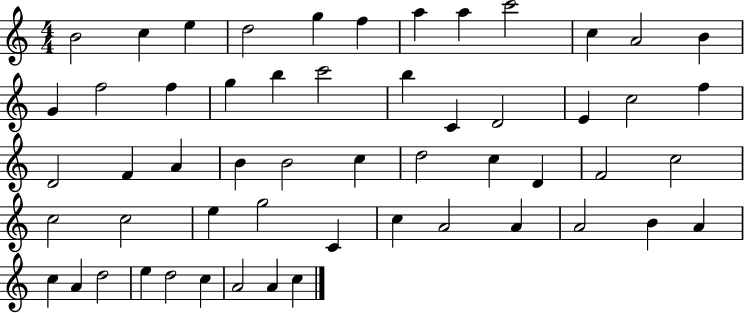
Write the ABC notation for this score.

X:1
T:
M:4/4
L:1/8
K:C
B4 c2 e2 | d4 g2 f2 | a2 a2 c'4 | c2 A4 B2 |
G2 f4 f2 | g2 b2 c'4 | b2 C2 D4 | E2 c4 f2 |
D4 F2 A2 | B2 B4 c2 | d4 c2 D2 | F4 c4 |
c4 c4 | e2 g4 C2 | c2 A4 A2 | A4 B2 A2 |
c2 A2 d4 | e2 d4 c2 | A4 A2 c2 |]